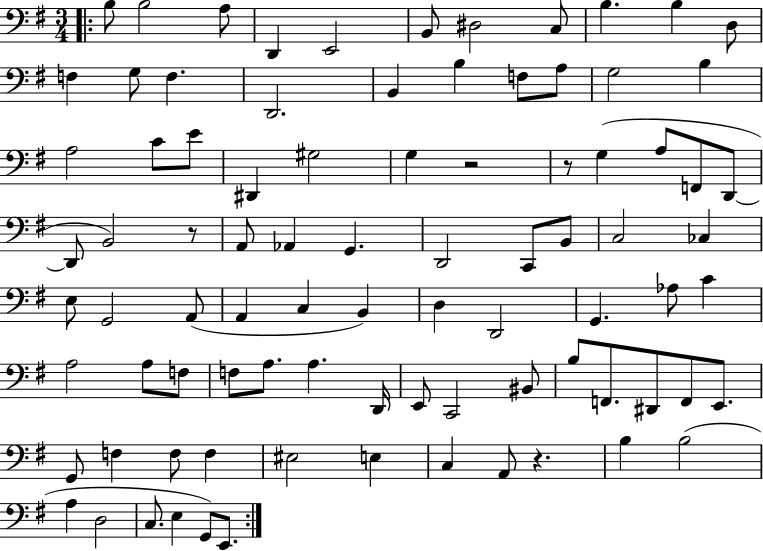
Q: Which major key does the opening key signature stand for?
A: G major